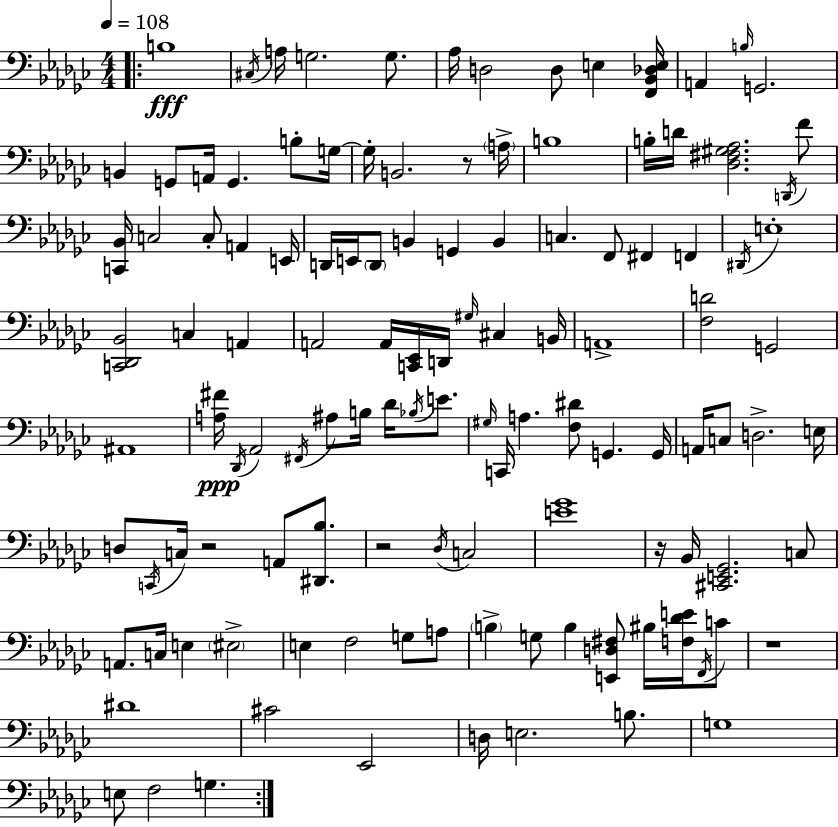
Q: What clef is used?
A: bass